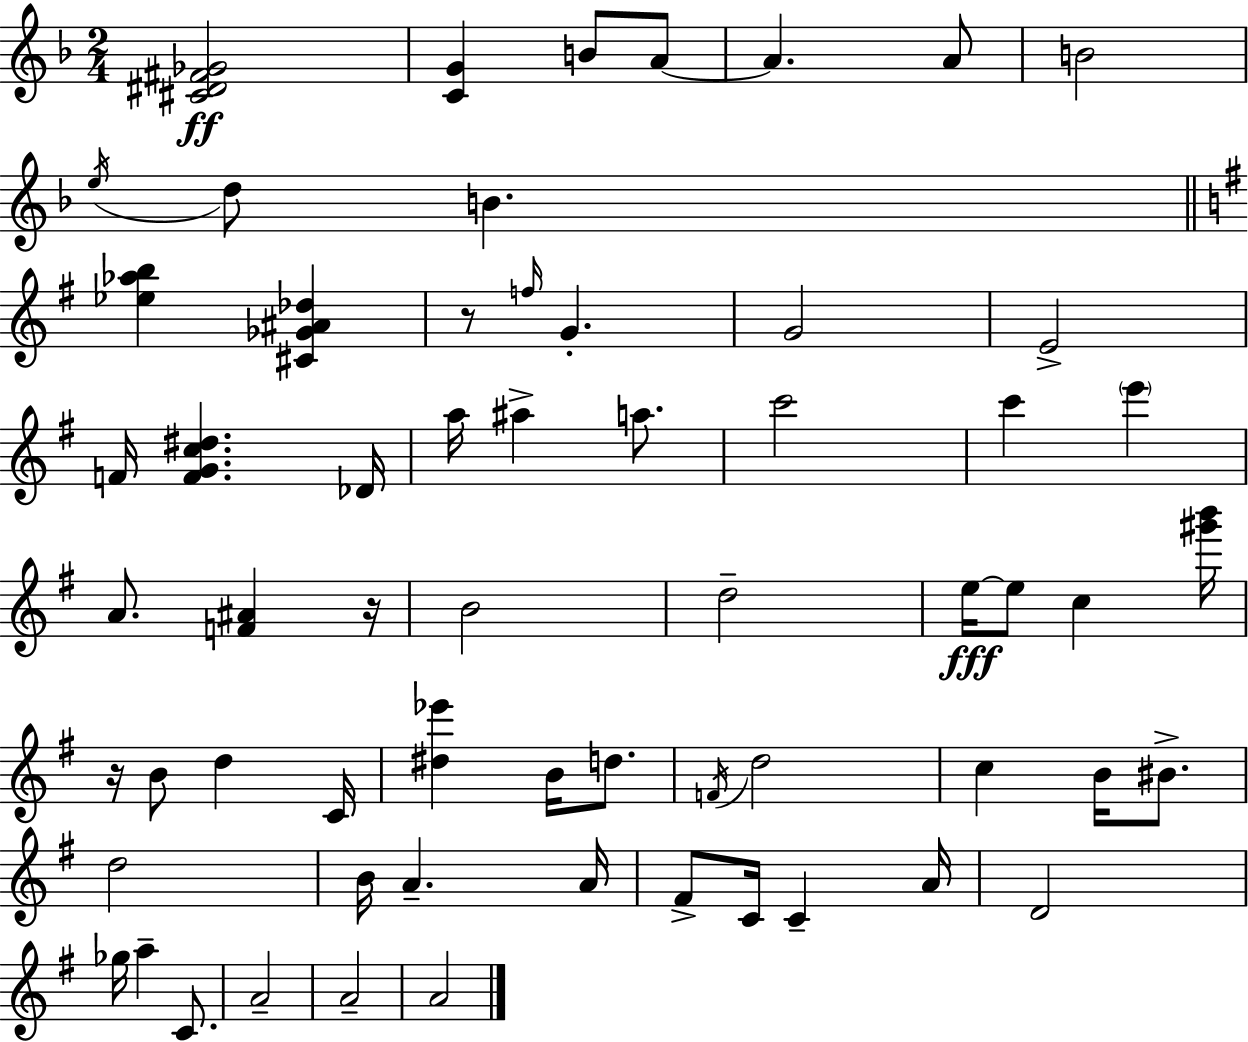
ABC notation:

X:1
T:
M:2/4
L:1/8
K:F
!ff![^C^D^F_G]4 | [CG]2 =B A- | A3 A | =B4 |
{/e/2} d =B3 ||
K:G
[_e_ab]2 [^C_G^A_d]2 | z {=f/2} .G3 | G4 | !accent!E4 |
=F/2 [=FGc^d]3 _D/2 | a/2 !accent!^a2 =a3/2 | c'4 | c'2 e'2 |
A3/2 [=F^A]2 z/2 | B4 | !tenuto!d4 | !fff!e/2- e c2 [^g'b']/2 |
z/2 B d2 C/2 | [^d_e']2 B/2 =d3/2 | {/=F/2} d4 | c2 B/2 !accent!^B3/2 |
d4 | B/2 !tenuto!A3 A/2 | !accent!F C/2 !tenuto!C2 A/2 | D4 |
_g/2 !tenuto!a2 C3/2 | !tenuto!A4 | !tenuto!A4 | A4 |]